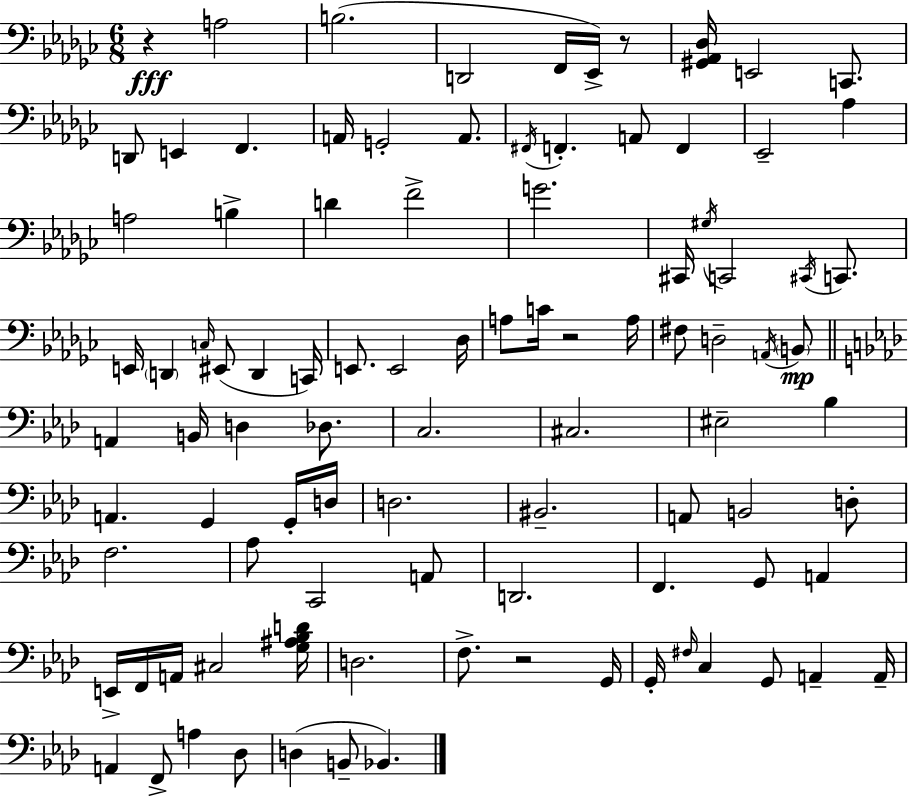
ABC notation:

X:1
T:
M:6/8
L:1/8
K:Ebm clef=bass
!fff!z2 =A,4 | (=B,6 | =D,,4 F,,/2 !accent!E,,/2) z | [^G,,A,,D,]/2 =E,,4 =C,,3/2 |
=D,, =E,,2 F,,3 | =A,,/2 .=G,,4 =A,,3/2 | {/^F,,/2} .=F,,3 =A,, =F,,2 | !tenuto!E,,4 A,2 |
=A,4 !accent!=B,2 | =D2 !accent!F4 | =G6 | ^C,,/2 {/^G,/2} =C,,4 {/^C,,/2} =C,,3/2 |
=E,,/2 =D,,2 {=C,/2} (^E,, =D,,2 =C,,/2) | =E,,3/2 =E,,4 D,/2 | =A, =C/2 z4 =A,/2 | ^F, !tenuto!=D,4 {/=A,,/2} !mp!=B,, ||
K:Ab clef=bass
=A,,2 =B,,/2 =D,2 _D,3/2 | C,6 | ^C,6 | !tenuto!^E,4 B,2 |
=A,,3 G,,2 .G,,/2 =D,/2 | =D,6 | !tenuto!^B,,6 | =A,, =B,,4 .=D, |
F,6 | A, C,,4 =A,, | =D,,6 | F,,3 G,, =A,,2 |
!accent!=E,,/2 F,,/2 =A,,/2 ^C,4 [G,^A,B,=D]/2 | =D,6 | !accent!F,3/2 z4 G,,/2 | .G,,/2 {^F,/2} C,2 G,, !tenuto!=A,,2 !tenuto!=A,,/2 |
=A,,2 !accent!F,, =A,2 D, | (=D,2 !tenuto!=B,, _B,,3) |]